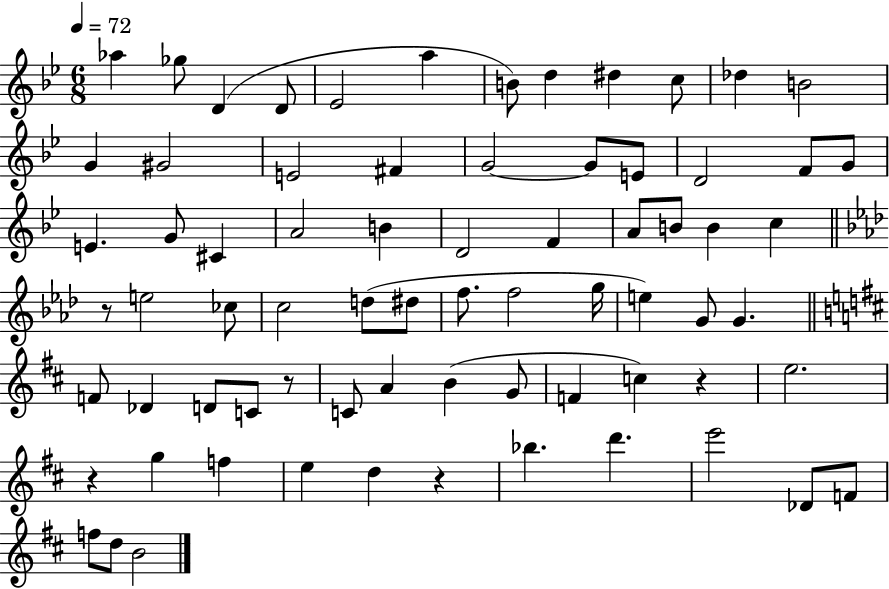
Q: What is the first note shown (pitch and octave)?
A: Ab5